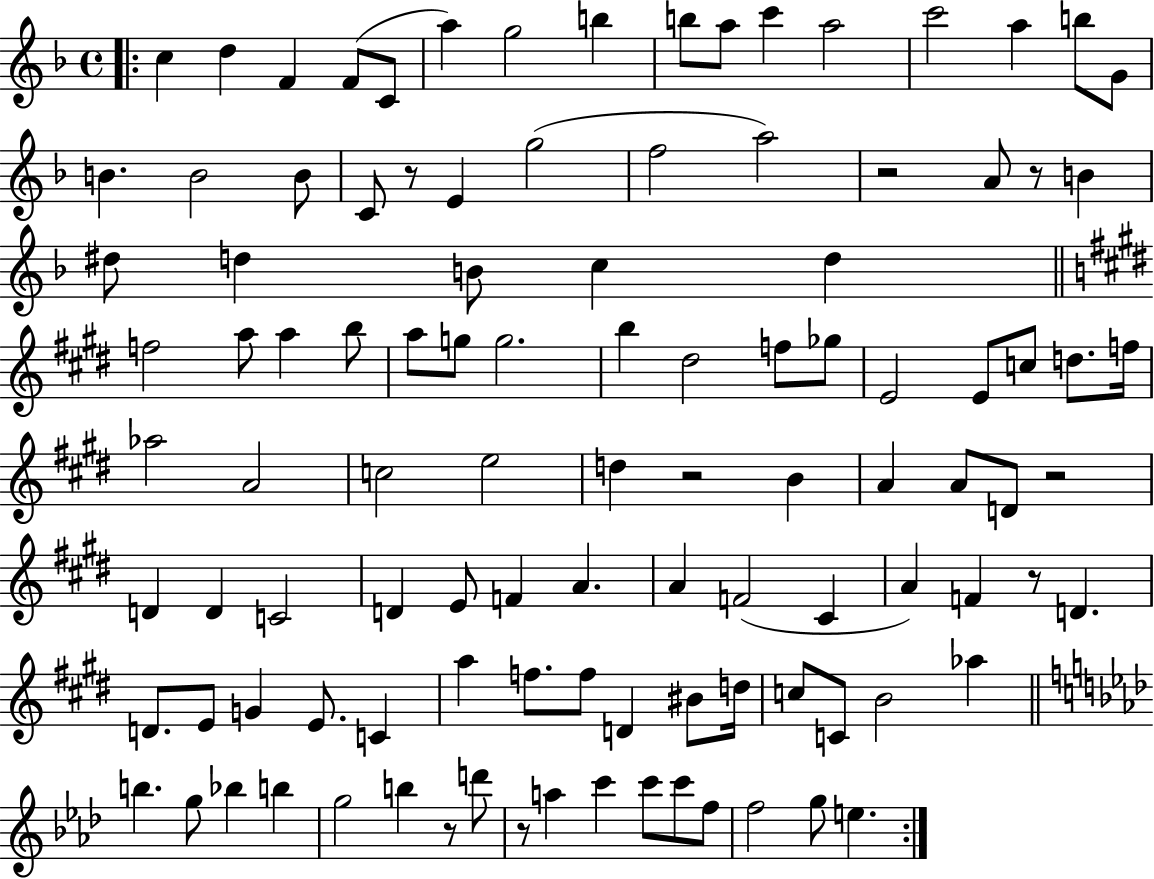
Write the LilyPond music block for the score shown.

{
  \clef treble
  \time 4/4
  \defaultTimeSignature
  \key f \major
  \repeat volta 2 { \bar ".|:" c''4 d''4 f'4 f'8( c'8 | a''4) g''2 b''4 | b''8 a''8 c'''4 a''2 | c'''2 a''4 b''8 g'8 | \break b'4. b'2 b'8 | c'8 r8 e'4 g''2( | f''2 a''2) | r2 a'8 r8 b'4 | \break dis''8 d''4 b'8 c''4 d''4 | \bar "||" \break \key e \major f''2 a''8 a''4 b''8 | a''8 g''8 g''2. | b''4 dis''2 f''8 ges''8 | e'2 e'8 c''8 d''8. f''16 | \break aes''2 a'2 | c''2 e''2 | d''4 r2 b'4 | a'4 a'8 d'8 r2 | \break d'4 d'4 c'2 | d'4 e'8 f'4 a'4. | a'4 f'2( cis'4 | a'4) f'4 r8 d'4. | \break d'8. e'8 g'4 e'8. c'4 | a''4 f''8. f''8 d'4 bis'8 d''16 | c''8 c'8 b'2 aes''4 | \bar "||" \break \key f \minor b''4. g''8 bes''4 b''4 | g''2 b''4 r8 d'''8 | r8 a''4 c'''4 c'''8 c'''8 f''8 | f''2 g''8 e''4. | \break }
}